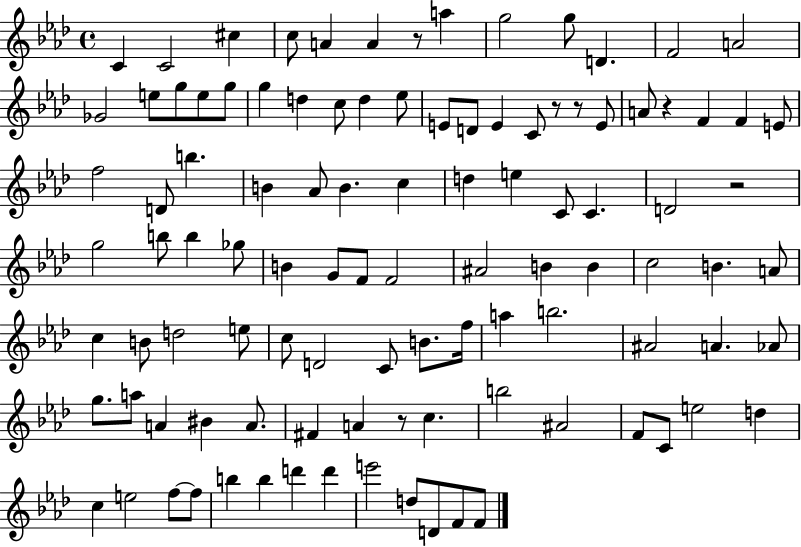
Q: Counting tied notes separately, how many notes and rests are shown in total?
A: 104